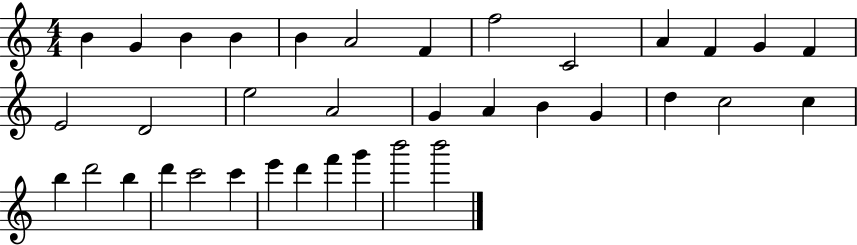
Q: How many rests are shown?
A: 0